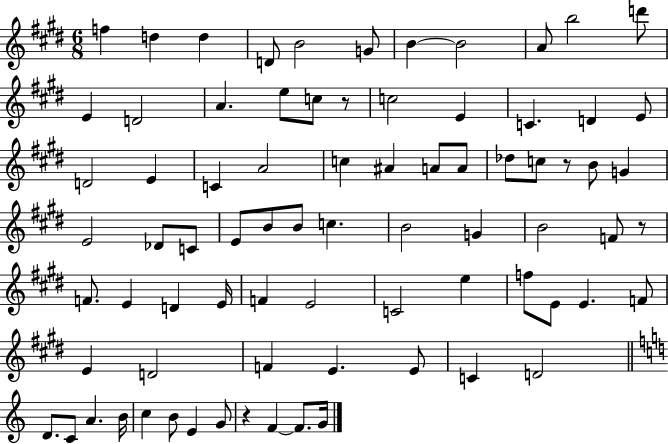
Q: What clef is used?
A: treble